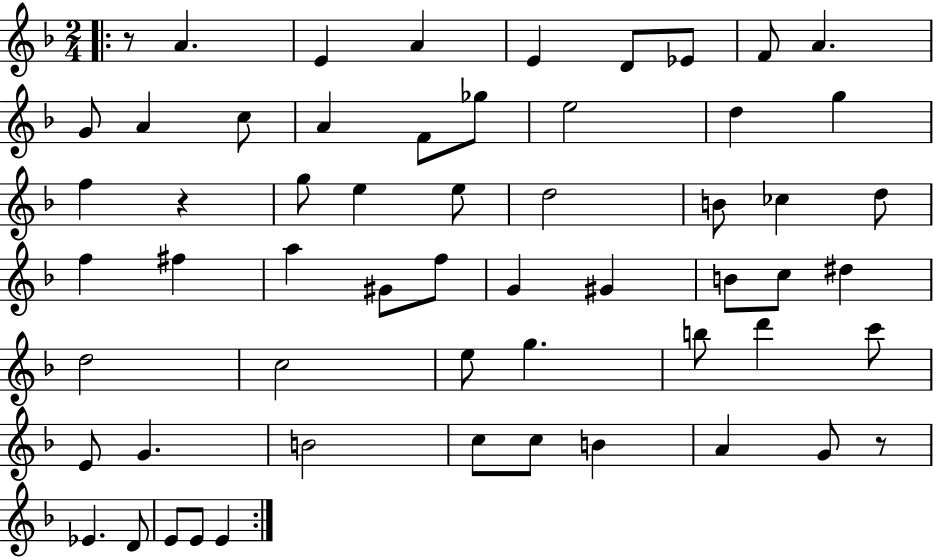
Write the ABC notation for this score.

X:1
T:
M:2/4
L:1/8
K:F
|: z A3 | E2 A2 | E2 D _E | F A3 |
G A2 c | A2 F _g | e4 | d2 g2 |
f2 z2 | g e2 e | d4 | =B _c2 d |
f2 ^f2 | a2 ^G f | G2 ^G2 | =B c ^d2 |
d4 | c4 | e g3 | =b d'2 c' |
E G3 | =B4 | c c =B2 | A2 G z |
_E3 D | E E E2 :|